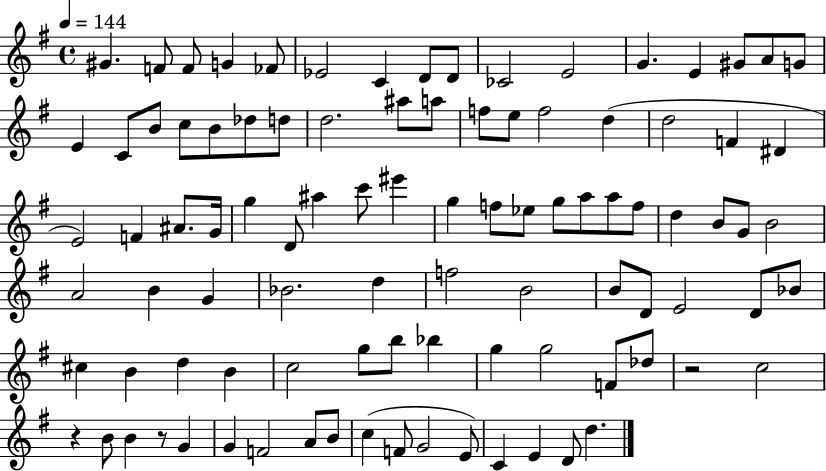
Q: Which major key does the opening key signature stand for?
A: G major